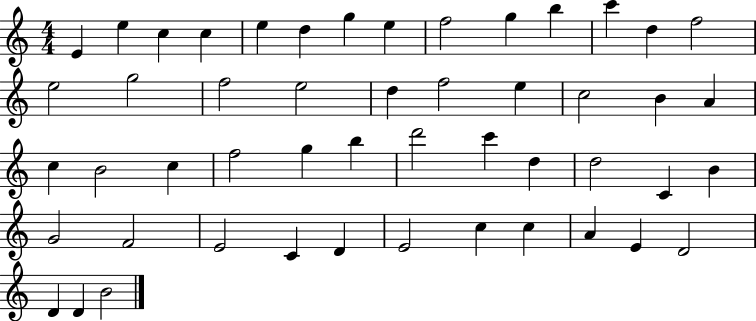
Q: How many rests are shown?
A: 0